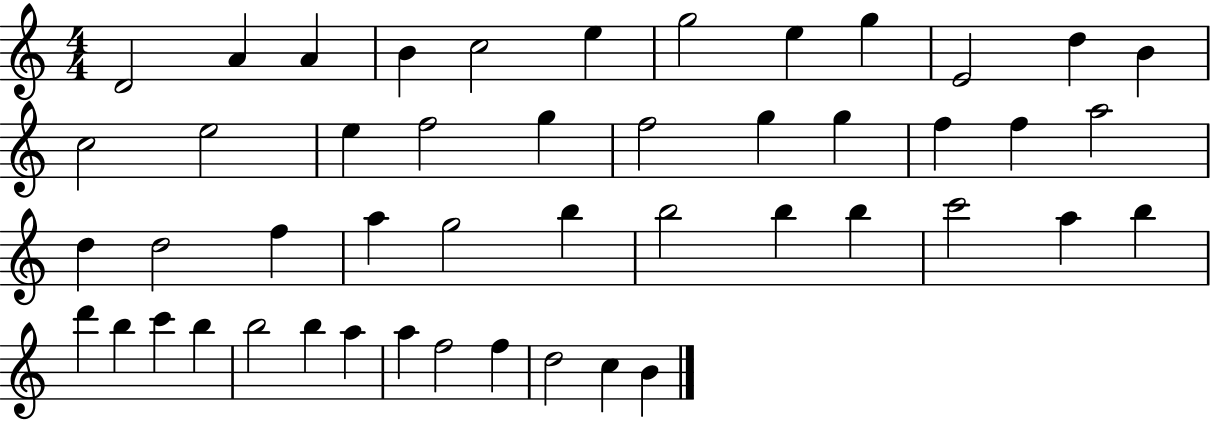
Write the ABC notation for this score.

X:1
T:
M:4/4
L:1/8
K:C
D4 A2 A2 | B2 c4 e2 | g4 e2 g2 | E4 d2 B2 |
c4 e4 | e2 f4 g2 | f4 g2 g2 | f2 f2 a4 |
d2 d4 f2 | a2 g4 b2 | b4 b2 b2 | c'4 a2 b2 |
d'2 b2 c'2 b2 | b4 b2 a2 | a2 f4 f2 | d4 c2 B2 |]